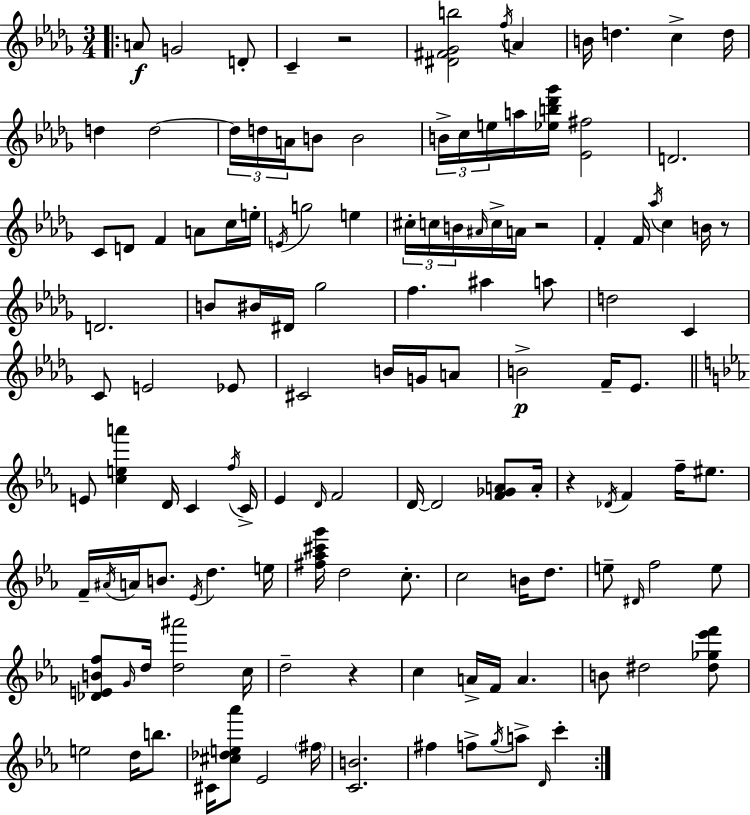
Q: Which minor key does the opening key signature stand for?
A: Bb minor